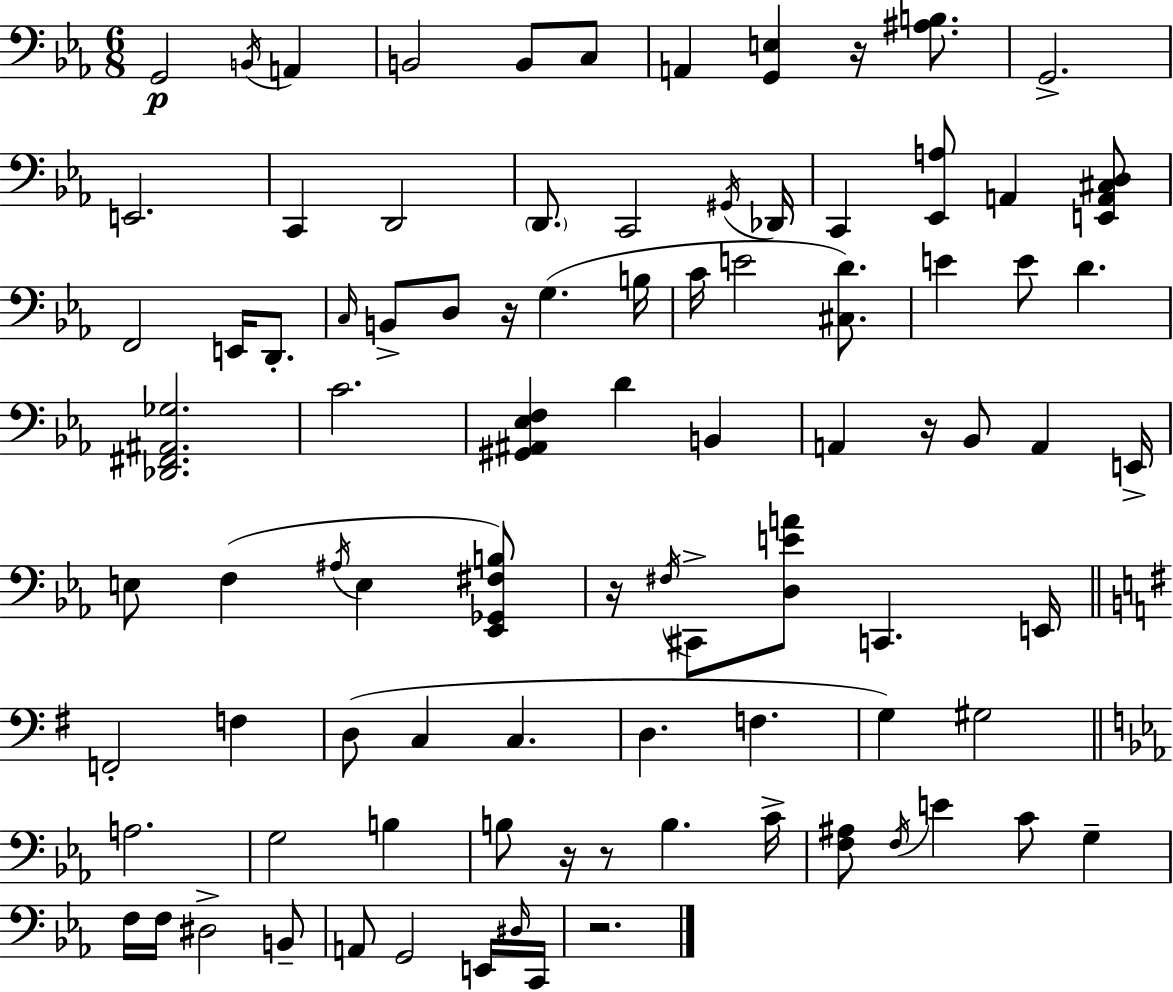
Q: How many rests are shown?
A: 7